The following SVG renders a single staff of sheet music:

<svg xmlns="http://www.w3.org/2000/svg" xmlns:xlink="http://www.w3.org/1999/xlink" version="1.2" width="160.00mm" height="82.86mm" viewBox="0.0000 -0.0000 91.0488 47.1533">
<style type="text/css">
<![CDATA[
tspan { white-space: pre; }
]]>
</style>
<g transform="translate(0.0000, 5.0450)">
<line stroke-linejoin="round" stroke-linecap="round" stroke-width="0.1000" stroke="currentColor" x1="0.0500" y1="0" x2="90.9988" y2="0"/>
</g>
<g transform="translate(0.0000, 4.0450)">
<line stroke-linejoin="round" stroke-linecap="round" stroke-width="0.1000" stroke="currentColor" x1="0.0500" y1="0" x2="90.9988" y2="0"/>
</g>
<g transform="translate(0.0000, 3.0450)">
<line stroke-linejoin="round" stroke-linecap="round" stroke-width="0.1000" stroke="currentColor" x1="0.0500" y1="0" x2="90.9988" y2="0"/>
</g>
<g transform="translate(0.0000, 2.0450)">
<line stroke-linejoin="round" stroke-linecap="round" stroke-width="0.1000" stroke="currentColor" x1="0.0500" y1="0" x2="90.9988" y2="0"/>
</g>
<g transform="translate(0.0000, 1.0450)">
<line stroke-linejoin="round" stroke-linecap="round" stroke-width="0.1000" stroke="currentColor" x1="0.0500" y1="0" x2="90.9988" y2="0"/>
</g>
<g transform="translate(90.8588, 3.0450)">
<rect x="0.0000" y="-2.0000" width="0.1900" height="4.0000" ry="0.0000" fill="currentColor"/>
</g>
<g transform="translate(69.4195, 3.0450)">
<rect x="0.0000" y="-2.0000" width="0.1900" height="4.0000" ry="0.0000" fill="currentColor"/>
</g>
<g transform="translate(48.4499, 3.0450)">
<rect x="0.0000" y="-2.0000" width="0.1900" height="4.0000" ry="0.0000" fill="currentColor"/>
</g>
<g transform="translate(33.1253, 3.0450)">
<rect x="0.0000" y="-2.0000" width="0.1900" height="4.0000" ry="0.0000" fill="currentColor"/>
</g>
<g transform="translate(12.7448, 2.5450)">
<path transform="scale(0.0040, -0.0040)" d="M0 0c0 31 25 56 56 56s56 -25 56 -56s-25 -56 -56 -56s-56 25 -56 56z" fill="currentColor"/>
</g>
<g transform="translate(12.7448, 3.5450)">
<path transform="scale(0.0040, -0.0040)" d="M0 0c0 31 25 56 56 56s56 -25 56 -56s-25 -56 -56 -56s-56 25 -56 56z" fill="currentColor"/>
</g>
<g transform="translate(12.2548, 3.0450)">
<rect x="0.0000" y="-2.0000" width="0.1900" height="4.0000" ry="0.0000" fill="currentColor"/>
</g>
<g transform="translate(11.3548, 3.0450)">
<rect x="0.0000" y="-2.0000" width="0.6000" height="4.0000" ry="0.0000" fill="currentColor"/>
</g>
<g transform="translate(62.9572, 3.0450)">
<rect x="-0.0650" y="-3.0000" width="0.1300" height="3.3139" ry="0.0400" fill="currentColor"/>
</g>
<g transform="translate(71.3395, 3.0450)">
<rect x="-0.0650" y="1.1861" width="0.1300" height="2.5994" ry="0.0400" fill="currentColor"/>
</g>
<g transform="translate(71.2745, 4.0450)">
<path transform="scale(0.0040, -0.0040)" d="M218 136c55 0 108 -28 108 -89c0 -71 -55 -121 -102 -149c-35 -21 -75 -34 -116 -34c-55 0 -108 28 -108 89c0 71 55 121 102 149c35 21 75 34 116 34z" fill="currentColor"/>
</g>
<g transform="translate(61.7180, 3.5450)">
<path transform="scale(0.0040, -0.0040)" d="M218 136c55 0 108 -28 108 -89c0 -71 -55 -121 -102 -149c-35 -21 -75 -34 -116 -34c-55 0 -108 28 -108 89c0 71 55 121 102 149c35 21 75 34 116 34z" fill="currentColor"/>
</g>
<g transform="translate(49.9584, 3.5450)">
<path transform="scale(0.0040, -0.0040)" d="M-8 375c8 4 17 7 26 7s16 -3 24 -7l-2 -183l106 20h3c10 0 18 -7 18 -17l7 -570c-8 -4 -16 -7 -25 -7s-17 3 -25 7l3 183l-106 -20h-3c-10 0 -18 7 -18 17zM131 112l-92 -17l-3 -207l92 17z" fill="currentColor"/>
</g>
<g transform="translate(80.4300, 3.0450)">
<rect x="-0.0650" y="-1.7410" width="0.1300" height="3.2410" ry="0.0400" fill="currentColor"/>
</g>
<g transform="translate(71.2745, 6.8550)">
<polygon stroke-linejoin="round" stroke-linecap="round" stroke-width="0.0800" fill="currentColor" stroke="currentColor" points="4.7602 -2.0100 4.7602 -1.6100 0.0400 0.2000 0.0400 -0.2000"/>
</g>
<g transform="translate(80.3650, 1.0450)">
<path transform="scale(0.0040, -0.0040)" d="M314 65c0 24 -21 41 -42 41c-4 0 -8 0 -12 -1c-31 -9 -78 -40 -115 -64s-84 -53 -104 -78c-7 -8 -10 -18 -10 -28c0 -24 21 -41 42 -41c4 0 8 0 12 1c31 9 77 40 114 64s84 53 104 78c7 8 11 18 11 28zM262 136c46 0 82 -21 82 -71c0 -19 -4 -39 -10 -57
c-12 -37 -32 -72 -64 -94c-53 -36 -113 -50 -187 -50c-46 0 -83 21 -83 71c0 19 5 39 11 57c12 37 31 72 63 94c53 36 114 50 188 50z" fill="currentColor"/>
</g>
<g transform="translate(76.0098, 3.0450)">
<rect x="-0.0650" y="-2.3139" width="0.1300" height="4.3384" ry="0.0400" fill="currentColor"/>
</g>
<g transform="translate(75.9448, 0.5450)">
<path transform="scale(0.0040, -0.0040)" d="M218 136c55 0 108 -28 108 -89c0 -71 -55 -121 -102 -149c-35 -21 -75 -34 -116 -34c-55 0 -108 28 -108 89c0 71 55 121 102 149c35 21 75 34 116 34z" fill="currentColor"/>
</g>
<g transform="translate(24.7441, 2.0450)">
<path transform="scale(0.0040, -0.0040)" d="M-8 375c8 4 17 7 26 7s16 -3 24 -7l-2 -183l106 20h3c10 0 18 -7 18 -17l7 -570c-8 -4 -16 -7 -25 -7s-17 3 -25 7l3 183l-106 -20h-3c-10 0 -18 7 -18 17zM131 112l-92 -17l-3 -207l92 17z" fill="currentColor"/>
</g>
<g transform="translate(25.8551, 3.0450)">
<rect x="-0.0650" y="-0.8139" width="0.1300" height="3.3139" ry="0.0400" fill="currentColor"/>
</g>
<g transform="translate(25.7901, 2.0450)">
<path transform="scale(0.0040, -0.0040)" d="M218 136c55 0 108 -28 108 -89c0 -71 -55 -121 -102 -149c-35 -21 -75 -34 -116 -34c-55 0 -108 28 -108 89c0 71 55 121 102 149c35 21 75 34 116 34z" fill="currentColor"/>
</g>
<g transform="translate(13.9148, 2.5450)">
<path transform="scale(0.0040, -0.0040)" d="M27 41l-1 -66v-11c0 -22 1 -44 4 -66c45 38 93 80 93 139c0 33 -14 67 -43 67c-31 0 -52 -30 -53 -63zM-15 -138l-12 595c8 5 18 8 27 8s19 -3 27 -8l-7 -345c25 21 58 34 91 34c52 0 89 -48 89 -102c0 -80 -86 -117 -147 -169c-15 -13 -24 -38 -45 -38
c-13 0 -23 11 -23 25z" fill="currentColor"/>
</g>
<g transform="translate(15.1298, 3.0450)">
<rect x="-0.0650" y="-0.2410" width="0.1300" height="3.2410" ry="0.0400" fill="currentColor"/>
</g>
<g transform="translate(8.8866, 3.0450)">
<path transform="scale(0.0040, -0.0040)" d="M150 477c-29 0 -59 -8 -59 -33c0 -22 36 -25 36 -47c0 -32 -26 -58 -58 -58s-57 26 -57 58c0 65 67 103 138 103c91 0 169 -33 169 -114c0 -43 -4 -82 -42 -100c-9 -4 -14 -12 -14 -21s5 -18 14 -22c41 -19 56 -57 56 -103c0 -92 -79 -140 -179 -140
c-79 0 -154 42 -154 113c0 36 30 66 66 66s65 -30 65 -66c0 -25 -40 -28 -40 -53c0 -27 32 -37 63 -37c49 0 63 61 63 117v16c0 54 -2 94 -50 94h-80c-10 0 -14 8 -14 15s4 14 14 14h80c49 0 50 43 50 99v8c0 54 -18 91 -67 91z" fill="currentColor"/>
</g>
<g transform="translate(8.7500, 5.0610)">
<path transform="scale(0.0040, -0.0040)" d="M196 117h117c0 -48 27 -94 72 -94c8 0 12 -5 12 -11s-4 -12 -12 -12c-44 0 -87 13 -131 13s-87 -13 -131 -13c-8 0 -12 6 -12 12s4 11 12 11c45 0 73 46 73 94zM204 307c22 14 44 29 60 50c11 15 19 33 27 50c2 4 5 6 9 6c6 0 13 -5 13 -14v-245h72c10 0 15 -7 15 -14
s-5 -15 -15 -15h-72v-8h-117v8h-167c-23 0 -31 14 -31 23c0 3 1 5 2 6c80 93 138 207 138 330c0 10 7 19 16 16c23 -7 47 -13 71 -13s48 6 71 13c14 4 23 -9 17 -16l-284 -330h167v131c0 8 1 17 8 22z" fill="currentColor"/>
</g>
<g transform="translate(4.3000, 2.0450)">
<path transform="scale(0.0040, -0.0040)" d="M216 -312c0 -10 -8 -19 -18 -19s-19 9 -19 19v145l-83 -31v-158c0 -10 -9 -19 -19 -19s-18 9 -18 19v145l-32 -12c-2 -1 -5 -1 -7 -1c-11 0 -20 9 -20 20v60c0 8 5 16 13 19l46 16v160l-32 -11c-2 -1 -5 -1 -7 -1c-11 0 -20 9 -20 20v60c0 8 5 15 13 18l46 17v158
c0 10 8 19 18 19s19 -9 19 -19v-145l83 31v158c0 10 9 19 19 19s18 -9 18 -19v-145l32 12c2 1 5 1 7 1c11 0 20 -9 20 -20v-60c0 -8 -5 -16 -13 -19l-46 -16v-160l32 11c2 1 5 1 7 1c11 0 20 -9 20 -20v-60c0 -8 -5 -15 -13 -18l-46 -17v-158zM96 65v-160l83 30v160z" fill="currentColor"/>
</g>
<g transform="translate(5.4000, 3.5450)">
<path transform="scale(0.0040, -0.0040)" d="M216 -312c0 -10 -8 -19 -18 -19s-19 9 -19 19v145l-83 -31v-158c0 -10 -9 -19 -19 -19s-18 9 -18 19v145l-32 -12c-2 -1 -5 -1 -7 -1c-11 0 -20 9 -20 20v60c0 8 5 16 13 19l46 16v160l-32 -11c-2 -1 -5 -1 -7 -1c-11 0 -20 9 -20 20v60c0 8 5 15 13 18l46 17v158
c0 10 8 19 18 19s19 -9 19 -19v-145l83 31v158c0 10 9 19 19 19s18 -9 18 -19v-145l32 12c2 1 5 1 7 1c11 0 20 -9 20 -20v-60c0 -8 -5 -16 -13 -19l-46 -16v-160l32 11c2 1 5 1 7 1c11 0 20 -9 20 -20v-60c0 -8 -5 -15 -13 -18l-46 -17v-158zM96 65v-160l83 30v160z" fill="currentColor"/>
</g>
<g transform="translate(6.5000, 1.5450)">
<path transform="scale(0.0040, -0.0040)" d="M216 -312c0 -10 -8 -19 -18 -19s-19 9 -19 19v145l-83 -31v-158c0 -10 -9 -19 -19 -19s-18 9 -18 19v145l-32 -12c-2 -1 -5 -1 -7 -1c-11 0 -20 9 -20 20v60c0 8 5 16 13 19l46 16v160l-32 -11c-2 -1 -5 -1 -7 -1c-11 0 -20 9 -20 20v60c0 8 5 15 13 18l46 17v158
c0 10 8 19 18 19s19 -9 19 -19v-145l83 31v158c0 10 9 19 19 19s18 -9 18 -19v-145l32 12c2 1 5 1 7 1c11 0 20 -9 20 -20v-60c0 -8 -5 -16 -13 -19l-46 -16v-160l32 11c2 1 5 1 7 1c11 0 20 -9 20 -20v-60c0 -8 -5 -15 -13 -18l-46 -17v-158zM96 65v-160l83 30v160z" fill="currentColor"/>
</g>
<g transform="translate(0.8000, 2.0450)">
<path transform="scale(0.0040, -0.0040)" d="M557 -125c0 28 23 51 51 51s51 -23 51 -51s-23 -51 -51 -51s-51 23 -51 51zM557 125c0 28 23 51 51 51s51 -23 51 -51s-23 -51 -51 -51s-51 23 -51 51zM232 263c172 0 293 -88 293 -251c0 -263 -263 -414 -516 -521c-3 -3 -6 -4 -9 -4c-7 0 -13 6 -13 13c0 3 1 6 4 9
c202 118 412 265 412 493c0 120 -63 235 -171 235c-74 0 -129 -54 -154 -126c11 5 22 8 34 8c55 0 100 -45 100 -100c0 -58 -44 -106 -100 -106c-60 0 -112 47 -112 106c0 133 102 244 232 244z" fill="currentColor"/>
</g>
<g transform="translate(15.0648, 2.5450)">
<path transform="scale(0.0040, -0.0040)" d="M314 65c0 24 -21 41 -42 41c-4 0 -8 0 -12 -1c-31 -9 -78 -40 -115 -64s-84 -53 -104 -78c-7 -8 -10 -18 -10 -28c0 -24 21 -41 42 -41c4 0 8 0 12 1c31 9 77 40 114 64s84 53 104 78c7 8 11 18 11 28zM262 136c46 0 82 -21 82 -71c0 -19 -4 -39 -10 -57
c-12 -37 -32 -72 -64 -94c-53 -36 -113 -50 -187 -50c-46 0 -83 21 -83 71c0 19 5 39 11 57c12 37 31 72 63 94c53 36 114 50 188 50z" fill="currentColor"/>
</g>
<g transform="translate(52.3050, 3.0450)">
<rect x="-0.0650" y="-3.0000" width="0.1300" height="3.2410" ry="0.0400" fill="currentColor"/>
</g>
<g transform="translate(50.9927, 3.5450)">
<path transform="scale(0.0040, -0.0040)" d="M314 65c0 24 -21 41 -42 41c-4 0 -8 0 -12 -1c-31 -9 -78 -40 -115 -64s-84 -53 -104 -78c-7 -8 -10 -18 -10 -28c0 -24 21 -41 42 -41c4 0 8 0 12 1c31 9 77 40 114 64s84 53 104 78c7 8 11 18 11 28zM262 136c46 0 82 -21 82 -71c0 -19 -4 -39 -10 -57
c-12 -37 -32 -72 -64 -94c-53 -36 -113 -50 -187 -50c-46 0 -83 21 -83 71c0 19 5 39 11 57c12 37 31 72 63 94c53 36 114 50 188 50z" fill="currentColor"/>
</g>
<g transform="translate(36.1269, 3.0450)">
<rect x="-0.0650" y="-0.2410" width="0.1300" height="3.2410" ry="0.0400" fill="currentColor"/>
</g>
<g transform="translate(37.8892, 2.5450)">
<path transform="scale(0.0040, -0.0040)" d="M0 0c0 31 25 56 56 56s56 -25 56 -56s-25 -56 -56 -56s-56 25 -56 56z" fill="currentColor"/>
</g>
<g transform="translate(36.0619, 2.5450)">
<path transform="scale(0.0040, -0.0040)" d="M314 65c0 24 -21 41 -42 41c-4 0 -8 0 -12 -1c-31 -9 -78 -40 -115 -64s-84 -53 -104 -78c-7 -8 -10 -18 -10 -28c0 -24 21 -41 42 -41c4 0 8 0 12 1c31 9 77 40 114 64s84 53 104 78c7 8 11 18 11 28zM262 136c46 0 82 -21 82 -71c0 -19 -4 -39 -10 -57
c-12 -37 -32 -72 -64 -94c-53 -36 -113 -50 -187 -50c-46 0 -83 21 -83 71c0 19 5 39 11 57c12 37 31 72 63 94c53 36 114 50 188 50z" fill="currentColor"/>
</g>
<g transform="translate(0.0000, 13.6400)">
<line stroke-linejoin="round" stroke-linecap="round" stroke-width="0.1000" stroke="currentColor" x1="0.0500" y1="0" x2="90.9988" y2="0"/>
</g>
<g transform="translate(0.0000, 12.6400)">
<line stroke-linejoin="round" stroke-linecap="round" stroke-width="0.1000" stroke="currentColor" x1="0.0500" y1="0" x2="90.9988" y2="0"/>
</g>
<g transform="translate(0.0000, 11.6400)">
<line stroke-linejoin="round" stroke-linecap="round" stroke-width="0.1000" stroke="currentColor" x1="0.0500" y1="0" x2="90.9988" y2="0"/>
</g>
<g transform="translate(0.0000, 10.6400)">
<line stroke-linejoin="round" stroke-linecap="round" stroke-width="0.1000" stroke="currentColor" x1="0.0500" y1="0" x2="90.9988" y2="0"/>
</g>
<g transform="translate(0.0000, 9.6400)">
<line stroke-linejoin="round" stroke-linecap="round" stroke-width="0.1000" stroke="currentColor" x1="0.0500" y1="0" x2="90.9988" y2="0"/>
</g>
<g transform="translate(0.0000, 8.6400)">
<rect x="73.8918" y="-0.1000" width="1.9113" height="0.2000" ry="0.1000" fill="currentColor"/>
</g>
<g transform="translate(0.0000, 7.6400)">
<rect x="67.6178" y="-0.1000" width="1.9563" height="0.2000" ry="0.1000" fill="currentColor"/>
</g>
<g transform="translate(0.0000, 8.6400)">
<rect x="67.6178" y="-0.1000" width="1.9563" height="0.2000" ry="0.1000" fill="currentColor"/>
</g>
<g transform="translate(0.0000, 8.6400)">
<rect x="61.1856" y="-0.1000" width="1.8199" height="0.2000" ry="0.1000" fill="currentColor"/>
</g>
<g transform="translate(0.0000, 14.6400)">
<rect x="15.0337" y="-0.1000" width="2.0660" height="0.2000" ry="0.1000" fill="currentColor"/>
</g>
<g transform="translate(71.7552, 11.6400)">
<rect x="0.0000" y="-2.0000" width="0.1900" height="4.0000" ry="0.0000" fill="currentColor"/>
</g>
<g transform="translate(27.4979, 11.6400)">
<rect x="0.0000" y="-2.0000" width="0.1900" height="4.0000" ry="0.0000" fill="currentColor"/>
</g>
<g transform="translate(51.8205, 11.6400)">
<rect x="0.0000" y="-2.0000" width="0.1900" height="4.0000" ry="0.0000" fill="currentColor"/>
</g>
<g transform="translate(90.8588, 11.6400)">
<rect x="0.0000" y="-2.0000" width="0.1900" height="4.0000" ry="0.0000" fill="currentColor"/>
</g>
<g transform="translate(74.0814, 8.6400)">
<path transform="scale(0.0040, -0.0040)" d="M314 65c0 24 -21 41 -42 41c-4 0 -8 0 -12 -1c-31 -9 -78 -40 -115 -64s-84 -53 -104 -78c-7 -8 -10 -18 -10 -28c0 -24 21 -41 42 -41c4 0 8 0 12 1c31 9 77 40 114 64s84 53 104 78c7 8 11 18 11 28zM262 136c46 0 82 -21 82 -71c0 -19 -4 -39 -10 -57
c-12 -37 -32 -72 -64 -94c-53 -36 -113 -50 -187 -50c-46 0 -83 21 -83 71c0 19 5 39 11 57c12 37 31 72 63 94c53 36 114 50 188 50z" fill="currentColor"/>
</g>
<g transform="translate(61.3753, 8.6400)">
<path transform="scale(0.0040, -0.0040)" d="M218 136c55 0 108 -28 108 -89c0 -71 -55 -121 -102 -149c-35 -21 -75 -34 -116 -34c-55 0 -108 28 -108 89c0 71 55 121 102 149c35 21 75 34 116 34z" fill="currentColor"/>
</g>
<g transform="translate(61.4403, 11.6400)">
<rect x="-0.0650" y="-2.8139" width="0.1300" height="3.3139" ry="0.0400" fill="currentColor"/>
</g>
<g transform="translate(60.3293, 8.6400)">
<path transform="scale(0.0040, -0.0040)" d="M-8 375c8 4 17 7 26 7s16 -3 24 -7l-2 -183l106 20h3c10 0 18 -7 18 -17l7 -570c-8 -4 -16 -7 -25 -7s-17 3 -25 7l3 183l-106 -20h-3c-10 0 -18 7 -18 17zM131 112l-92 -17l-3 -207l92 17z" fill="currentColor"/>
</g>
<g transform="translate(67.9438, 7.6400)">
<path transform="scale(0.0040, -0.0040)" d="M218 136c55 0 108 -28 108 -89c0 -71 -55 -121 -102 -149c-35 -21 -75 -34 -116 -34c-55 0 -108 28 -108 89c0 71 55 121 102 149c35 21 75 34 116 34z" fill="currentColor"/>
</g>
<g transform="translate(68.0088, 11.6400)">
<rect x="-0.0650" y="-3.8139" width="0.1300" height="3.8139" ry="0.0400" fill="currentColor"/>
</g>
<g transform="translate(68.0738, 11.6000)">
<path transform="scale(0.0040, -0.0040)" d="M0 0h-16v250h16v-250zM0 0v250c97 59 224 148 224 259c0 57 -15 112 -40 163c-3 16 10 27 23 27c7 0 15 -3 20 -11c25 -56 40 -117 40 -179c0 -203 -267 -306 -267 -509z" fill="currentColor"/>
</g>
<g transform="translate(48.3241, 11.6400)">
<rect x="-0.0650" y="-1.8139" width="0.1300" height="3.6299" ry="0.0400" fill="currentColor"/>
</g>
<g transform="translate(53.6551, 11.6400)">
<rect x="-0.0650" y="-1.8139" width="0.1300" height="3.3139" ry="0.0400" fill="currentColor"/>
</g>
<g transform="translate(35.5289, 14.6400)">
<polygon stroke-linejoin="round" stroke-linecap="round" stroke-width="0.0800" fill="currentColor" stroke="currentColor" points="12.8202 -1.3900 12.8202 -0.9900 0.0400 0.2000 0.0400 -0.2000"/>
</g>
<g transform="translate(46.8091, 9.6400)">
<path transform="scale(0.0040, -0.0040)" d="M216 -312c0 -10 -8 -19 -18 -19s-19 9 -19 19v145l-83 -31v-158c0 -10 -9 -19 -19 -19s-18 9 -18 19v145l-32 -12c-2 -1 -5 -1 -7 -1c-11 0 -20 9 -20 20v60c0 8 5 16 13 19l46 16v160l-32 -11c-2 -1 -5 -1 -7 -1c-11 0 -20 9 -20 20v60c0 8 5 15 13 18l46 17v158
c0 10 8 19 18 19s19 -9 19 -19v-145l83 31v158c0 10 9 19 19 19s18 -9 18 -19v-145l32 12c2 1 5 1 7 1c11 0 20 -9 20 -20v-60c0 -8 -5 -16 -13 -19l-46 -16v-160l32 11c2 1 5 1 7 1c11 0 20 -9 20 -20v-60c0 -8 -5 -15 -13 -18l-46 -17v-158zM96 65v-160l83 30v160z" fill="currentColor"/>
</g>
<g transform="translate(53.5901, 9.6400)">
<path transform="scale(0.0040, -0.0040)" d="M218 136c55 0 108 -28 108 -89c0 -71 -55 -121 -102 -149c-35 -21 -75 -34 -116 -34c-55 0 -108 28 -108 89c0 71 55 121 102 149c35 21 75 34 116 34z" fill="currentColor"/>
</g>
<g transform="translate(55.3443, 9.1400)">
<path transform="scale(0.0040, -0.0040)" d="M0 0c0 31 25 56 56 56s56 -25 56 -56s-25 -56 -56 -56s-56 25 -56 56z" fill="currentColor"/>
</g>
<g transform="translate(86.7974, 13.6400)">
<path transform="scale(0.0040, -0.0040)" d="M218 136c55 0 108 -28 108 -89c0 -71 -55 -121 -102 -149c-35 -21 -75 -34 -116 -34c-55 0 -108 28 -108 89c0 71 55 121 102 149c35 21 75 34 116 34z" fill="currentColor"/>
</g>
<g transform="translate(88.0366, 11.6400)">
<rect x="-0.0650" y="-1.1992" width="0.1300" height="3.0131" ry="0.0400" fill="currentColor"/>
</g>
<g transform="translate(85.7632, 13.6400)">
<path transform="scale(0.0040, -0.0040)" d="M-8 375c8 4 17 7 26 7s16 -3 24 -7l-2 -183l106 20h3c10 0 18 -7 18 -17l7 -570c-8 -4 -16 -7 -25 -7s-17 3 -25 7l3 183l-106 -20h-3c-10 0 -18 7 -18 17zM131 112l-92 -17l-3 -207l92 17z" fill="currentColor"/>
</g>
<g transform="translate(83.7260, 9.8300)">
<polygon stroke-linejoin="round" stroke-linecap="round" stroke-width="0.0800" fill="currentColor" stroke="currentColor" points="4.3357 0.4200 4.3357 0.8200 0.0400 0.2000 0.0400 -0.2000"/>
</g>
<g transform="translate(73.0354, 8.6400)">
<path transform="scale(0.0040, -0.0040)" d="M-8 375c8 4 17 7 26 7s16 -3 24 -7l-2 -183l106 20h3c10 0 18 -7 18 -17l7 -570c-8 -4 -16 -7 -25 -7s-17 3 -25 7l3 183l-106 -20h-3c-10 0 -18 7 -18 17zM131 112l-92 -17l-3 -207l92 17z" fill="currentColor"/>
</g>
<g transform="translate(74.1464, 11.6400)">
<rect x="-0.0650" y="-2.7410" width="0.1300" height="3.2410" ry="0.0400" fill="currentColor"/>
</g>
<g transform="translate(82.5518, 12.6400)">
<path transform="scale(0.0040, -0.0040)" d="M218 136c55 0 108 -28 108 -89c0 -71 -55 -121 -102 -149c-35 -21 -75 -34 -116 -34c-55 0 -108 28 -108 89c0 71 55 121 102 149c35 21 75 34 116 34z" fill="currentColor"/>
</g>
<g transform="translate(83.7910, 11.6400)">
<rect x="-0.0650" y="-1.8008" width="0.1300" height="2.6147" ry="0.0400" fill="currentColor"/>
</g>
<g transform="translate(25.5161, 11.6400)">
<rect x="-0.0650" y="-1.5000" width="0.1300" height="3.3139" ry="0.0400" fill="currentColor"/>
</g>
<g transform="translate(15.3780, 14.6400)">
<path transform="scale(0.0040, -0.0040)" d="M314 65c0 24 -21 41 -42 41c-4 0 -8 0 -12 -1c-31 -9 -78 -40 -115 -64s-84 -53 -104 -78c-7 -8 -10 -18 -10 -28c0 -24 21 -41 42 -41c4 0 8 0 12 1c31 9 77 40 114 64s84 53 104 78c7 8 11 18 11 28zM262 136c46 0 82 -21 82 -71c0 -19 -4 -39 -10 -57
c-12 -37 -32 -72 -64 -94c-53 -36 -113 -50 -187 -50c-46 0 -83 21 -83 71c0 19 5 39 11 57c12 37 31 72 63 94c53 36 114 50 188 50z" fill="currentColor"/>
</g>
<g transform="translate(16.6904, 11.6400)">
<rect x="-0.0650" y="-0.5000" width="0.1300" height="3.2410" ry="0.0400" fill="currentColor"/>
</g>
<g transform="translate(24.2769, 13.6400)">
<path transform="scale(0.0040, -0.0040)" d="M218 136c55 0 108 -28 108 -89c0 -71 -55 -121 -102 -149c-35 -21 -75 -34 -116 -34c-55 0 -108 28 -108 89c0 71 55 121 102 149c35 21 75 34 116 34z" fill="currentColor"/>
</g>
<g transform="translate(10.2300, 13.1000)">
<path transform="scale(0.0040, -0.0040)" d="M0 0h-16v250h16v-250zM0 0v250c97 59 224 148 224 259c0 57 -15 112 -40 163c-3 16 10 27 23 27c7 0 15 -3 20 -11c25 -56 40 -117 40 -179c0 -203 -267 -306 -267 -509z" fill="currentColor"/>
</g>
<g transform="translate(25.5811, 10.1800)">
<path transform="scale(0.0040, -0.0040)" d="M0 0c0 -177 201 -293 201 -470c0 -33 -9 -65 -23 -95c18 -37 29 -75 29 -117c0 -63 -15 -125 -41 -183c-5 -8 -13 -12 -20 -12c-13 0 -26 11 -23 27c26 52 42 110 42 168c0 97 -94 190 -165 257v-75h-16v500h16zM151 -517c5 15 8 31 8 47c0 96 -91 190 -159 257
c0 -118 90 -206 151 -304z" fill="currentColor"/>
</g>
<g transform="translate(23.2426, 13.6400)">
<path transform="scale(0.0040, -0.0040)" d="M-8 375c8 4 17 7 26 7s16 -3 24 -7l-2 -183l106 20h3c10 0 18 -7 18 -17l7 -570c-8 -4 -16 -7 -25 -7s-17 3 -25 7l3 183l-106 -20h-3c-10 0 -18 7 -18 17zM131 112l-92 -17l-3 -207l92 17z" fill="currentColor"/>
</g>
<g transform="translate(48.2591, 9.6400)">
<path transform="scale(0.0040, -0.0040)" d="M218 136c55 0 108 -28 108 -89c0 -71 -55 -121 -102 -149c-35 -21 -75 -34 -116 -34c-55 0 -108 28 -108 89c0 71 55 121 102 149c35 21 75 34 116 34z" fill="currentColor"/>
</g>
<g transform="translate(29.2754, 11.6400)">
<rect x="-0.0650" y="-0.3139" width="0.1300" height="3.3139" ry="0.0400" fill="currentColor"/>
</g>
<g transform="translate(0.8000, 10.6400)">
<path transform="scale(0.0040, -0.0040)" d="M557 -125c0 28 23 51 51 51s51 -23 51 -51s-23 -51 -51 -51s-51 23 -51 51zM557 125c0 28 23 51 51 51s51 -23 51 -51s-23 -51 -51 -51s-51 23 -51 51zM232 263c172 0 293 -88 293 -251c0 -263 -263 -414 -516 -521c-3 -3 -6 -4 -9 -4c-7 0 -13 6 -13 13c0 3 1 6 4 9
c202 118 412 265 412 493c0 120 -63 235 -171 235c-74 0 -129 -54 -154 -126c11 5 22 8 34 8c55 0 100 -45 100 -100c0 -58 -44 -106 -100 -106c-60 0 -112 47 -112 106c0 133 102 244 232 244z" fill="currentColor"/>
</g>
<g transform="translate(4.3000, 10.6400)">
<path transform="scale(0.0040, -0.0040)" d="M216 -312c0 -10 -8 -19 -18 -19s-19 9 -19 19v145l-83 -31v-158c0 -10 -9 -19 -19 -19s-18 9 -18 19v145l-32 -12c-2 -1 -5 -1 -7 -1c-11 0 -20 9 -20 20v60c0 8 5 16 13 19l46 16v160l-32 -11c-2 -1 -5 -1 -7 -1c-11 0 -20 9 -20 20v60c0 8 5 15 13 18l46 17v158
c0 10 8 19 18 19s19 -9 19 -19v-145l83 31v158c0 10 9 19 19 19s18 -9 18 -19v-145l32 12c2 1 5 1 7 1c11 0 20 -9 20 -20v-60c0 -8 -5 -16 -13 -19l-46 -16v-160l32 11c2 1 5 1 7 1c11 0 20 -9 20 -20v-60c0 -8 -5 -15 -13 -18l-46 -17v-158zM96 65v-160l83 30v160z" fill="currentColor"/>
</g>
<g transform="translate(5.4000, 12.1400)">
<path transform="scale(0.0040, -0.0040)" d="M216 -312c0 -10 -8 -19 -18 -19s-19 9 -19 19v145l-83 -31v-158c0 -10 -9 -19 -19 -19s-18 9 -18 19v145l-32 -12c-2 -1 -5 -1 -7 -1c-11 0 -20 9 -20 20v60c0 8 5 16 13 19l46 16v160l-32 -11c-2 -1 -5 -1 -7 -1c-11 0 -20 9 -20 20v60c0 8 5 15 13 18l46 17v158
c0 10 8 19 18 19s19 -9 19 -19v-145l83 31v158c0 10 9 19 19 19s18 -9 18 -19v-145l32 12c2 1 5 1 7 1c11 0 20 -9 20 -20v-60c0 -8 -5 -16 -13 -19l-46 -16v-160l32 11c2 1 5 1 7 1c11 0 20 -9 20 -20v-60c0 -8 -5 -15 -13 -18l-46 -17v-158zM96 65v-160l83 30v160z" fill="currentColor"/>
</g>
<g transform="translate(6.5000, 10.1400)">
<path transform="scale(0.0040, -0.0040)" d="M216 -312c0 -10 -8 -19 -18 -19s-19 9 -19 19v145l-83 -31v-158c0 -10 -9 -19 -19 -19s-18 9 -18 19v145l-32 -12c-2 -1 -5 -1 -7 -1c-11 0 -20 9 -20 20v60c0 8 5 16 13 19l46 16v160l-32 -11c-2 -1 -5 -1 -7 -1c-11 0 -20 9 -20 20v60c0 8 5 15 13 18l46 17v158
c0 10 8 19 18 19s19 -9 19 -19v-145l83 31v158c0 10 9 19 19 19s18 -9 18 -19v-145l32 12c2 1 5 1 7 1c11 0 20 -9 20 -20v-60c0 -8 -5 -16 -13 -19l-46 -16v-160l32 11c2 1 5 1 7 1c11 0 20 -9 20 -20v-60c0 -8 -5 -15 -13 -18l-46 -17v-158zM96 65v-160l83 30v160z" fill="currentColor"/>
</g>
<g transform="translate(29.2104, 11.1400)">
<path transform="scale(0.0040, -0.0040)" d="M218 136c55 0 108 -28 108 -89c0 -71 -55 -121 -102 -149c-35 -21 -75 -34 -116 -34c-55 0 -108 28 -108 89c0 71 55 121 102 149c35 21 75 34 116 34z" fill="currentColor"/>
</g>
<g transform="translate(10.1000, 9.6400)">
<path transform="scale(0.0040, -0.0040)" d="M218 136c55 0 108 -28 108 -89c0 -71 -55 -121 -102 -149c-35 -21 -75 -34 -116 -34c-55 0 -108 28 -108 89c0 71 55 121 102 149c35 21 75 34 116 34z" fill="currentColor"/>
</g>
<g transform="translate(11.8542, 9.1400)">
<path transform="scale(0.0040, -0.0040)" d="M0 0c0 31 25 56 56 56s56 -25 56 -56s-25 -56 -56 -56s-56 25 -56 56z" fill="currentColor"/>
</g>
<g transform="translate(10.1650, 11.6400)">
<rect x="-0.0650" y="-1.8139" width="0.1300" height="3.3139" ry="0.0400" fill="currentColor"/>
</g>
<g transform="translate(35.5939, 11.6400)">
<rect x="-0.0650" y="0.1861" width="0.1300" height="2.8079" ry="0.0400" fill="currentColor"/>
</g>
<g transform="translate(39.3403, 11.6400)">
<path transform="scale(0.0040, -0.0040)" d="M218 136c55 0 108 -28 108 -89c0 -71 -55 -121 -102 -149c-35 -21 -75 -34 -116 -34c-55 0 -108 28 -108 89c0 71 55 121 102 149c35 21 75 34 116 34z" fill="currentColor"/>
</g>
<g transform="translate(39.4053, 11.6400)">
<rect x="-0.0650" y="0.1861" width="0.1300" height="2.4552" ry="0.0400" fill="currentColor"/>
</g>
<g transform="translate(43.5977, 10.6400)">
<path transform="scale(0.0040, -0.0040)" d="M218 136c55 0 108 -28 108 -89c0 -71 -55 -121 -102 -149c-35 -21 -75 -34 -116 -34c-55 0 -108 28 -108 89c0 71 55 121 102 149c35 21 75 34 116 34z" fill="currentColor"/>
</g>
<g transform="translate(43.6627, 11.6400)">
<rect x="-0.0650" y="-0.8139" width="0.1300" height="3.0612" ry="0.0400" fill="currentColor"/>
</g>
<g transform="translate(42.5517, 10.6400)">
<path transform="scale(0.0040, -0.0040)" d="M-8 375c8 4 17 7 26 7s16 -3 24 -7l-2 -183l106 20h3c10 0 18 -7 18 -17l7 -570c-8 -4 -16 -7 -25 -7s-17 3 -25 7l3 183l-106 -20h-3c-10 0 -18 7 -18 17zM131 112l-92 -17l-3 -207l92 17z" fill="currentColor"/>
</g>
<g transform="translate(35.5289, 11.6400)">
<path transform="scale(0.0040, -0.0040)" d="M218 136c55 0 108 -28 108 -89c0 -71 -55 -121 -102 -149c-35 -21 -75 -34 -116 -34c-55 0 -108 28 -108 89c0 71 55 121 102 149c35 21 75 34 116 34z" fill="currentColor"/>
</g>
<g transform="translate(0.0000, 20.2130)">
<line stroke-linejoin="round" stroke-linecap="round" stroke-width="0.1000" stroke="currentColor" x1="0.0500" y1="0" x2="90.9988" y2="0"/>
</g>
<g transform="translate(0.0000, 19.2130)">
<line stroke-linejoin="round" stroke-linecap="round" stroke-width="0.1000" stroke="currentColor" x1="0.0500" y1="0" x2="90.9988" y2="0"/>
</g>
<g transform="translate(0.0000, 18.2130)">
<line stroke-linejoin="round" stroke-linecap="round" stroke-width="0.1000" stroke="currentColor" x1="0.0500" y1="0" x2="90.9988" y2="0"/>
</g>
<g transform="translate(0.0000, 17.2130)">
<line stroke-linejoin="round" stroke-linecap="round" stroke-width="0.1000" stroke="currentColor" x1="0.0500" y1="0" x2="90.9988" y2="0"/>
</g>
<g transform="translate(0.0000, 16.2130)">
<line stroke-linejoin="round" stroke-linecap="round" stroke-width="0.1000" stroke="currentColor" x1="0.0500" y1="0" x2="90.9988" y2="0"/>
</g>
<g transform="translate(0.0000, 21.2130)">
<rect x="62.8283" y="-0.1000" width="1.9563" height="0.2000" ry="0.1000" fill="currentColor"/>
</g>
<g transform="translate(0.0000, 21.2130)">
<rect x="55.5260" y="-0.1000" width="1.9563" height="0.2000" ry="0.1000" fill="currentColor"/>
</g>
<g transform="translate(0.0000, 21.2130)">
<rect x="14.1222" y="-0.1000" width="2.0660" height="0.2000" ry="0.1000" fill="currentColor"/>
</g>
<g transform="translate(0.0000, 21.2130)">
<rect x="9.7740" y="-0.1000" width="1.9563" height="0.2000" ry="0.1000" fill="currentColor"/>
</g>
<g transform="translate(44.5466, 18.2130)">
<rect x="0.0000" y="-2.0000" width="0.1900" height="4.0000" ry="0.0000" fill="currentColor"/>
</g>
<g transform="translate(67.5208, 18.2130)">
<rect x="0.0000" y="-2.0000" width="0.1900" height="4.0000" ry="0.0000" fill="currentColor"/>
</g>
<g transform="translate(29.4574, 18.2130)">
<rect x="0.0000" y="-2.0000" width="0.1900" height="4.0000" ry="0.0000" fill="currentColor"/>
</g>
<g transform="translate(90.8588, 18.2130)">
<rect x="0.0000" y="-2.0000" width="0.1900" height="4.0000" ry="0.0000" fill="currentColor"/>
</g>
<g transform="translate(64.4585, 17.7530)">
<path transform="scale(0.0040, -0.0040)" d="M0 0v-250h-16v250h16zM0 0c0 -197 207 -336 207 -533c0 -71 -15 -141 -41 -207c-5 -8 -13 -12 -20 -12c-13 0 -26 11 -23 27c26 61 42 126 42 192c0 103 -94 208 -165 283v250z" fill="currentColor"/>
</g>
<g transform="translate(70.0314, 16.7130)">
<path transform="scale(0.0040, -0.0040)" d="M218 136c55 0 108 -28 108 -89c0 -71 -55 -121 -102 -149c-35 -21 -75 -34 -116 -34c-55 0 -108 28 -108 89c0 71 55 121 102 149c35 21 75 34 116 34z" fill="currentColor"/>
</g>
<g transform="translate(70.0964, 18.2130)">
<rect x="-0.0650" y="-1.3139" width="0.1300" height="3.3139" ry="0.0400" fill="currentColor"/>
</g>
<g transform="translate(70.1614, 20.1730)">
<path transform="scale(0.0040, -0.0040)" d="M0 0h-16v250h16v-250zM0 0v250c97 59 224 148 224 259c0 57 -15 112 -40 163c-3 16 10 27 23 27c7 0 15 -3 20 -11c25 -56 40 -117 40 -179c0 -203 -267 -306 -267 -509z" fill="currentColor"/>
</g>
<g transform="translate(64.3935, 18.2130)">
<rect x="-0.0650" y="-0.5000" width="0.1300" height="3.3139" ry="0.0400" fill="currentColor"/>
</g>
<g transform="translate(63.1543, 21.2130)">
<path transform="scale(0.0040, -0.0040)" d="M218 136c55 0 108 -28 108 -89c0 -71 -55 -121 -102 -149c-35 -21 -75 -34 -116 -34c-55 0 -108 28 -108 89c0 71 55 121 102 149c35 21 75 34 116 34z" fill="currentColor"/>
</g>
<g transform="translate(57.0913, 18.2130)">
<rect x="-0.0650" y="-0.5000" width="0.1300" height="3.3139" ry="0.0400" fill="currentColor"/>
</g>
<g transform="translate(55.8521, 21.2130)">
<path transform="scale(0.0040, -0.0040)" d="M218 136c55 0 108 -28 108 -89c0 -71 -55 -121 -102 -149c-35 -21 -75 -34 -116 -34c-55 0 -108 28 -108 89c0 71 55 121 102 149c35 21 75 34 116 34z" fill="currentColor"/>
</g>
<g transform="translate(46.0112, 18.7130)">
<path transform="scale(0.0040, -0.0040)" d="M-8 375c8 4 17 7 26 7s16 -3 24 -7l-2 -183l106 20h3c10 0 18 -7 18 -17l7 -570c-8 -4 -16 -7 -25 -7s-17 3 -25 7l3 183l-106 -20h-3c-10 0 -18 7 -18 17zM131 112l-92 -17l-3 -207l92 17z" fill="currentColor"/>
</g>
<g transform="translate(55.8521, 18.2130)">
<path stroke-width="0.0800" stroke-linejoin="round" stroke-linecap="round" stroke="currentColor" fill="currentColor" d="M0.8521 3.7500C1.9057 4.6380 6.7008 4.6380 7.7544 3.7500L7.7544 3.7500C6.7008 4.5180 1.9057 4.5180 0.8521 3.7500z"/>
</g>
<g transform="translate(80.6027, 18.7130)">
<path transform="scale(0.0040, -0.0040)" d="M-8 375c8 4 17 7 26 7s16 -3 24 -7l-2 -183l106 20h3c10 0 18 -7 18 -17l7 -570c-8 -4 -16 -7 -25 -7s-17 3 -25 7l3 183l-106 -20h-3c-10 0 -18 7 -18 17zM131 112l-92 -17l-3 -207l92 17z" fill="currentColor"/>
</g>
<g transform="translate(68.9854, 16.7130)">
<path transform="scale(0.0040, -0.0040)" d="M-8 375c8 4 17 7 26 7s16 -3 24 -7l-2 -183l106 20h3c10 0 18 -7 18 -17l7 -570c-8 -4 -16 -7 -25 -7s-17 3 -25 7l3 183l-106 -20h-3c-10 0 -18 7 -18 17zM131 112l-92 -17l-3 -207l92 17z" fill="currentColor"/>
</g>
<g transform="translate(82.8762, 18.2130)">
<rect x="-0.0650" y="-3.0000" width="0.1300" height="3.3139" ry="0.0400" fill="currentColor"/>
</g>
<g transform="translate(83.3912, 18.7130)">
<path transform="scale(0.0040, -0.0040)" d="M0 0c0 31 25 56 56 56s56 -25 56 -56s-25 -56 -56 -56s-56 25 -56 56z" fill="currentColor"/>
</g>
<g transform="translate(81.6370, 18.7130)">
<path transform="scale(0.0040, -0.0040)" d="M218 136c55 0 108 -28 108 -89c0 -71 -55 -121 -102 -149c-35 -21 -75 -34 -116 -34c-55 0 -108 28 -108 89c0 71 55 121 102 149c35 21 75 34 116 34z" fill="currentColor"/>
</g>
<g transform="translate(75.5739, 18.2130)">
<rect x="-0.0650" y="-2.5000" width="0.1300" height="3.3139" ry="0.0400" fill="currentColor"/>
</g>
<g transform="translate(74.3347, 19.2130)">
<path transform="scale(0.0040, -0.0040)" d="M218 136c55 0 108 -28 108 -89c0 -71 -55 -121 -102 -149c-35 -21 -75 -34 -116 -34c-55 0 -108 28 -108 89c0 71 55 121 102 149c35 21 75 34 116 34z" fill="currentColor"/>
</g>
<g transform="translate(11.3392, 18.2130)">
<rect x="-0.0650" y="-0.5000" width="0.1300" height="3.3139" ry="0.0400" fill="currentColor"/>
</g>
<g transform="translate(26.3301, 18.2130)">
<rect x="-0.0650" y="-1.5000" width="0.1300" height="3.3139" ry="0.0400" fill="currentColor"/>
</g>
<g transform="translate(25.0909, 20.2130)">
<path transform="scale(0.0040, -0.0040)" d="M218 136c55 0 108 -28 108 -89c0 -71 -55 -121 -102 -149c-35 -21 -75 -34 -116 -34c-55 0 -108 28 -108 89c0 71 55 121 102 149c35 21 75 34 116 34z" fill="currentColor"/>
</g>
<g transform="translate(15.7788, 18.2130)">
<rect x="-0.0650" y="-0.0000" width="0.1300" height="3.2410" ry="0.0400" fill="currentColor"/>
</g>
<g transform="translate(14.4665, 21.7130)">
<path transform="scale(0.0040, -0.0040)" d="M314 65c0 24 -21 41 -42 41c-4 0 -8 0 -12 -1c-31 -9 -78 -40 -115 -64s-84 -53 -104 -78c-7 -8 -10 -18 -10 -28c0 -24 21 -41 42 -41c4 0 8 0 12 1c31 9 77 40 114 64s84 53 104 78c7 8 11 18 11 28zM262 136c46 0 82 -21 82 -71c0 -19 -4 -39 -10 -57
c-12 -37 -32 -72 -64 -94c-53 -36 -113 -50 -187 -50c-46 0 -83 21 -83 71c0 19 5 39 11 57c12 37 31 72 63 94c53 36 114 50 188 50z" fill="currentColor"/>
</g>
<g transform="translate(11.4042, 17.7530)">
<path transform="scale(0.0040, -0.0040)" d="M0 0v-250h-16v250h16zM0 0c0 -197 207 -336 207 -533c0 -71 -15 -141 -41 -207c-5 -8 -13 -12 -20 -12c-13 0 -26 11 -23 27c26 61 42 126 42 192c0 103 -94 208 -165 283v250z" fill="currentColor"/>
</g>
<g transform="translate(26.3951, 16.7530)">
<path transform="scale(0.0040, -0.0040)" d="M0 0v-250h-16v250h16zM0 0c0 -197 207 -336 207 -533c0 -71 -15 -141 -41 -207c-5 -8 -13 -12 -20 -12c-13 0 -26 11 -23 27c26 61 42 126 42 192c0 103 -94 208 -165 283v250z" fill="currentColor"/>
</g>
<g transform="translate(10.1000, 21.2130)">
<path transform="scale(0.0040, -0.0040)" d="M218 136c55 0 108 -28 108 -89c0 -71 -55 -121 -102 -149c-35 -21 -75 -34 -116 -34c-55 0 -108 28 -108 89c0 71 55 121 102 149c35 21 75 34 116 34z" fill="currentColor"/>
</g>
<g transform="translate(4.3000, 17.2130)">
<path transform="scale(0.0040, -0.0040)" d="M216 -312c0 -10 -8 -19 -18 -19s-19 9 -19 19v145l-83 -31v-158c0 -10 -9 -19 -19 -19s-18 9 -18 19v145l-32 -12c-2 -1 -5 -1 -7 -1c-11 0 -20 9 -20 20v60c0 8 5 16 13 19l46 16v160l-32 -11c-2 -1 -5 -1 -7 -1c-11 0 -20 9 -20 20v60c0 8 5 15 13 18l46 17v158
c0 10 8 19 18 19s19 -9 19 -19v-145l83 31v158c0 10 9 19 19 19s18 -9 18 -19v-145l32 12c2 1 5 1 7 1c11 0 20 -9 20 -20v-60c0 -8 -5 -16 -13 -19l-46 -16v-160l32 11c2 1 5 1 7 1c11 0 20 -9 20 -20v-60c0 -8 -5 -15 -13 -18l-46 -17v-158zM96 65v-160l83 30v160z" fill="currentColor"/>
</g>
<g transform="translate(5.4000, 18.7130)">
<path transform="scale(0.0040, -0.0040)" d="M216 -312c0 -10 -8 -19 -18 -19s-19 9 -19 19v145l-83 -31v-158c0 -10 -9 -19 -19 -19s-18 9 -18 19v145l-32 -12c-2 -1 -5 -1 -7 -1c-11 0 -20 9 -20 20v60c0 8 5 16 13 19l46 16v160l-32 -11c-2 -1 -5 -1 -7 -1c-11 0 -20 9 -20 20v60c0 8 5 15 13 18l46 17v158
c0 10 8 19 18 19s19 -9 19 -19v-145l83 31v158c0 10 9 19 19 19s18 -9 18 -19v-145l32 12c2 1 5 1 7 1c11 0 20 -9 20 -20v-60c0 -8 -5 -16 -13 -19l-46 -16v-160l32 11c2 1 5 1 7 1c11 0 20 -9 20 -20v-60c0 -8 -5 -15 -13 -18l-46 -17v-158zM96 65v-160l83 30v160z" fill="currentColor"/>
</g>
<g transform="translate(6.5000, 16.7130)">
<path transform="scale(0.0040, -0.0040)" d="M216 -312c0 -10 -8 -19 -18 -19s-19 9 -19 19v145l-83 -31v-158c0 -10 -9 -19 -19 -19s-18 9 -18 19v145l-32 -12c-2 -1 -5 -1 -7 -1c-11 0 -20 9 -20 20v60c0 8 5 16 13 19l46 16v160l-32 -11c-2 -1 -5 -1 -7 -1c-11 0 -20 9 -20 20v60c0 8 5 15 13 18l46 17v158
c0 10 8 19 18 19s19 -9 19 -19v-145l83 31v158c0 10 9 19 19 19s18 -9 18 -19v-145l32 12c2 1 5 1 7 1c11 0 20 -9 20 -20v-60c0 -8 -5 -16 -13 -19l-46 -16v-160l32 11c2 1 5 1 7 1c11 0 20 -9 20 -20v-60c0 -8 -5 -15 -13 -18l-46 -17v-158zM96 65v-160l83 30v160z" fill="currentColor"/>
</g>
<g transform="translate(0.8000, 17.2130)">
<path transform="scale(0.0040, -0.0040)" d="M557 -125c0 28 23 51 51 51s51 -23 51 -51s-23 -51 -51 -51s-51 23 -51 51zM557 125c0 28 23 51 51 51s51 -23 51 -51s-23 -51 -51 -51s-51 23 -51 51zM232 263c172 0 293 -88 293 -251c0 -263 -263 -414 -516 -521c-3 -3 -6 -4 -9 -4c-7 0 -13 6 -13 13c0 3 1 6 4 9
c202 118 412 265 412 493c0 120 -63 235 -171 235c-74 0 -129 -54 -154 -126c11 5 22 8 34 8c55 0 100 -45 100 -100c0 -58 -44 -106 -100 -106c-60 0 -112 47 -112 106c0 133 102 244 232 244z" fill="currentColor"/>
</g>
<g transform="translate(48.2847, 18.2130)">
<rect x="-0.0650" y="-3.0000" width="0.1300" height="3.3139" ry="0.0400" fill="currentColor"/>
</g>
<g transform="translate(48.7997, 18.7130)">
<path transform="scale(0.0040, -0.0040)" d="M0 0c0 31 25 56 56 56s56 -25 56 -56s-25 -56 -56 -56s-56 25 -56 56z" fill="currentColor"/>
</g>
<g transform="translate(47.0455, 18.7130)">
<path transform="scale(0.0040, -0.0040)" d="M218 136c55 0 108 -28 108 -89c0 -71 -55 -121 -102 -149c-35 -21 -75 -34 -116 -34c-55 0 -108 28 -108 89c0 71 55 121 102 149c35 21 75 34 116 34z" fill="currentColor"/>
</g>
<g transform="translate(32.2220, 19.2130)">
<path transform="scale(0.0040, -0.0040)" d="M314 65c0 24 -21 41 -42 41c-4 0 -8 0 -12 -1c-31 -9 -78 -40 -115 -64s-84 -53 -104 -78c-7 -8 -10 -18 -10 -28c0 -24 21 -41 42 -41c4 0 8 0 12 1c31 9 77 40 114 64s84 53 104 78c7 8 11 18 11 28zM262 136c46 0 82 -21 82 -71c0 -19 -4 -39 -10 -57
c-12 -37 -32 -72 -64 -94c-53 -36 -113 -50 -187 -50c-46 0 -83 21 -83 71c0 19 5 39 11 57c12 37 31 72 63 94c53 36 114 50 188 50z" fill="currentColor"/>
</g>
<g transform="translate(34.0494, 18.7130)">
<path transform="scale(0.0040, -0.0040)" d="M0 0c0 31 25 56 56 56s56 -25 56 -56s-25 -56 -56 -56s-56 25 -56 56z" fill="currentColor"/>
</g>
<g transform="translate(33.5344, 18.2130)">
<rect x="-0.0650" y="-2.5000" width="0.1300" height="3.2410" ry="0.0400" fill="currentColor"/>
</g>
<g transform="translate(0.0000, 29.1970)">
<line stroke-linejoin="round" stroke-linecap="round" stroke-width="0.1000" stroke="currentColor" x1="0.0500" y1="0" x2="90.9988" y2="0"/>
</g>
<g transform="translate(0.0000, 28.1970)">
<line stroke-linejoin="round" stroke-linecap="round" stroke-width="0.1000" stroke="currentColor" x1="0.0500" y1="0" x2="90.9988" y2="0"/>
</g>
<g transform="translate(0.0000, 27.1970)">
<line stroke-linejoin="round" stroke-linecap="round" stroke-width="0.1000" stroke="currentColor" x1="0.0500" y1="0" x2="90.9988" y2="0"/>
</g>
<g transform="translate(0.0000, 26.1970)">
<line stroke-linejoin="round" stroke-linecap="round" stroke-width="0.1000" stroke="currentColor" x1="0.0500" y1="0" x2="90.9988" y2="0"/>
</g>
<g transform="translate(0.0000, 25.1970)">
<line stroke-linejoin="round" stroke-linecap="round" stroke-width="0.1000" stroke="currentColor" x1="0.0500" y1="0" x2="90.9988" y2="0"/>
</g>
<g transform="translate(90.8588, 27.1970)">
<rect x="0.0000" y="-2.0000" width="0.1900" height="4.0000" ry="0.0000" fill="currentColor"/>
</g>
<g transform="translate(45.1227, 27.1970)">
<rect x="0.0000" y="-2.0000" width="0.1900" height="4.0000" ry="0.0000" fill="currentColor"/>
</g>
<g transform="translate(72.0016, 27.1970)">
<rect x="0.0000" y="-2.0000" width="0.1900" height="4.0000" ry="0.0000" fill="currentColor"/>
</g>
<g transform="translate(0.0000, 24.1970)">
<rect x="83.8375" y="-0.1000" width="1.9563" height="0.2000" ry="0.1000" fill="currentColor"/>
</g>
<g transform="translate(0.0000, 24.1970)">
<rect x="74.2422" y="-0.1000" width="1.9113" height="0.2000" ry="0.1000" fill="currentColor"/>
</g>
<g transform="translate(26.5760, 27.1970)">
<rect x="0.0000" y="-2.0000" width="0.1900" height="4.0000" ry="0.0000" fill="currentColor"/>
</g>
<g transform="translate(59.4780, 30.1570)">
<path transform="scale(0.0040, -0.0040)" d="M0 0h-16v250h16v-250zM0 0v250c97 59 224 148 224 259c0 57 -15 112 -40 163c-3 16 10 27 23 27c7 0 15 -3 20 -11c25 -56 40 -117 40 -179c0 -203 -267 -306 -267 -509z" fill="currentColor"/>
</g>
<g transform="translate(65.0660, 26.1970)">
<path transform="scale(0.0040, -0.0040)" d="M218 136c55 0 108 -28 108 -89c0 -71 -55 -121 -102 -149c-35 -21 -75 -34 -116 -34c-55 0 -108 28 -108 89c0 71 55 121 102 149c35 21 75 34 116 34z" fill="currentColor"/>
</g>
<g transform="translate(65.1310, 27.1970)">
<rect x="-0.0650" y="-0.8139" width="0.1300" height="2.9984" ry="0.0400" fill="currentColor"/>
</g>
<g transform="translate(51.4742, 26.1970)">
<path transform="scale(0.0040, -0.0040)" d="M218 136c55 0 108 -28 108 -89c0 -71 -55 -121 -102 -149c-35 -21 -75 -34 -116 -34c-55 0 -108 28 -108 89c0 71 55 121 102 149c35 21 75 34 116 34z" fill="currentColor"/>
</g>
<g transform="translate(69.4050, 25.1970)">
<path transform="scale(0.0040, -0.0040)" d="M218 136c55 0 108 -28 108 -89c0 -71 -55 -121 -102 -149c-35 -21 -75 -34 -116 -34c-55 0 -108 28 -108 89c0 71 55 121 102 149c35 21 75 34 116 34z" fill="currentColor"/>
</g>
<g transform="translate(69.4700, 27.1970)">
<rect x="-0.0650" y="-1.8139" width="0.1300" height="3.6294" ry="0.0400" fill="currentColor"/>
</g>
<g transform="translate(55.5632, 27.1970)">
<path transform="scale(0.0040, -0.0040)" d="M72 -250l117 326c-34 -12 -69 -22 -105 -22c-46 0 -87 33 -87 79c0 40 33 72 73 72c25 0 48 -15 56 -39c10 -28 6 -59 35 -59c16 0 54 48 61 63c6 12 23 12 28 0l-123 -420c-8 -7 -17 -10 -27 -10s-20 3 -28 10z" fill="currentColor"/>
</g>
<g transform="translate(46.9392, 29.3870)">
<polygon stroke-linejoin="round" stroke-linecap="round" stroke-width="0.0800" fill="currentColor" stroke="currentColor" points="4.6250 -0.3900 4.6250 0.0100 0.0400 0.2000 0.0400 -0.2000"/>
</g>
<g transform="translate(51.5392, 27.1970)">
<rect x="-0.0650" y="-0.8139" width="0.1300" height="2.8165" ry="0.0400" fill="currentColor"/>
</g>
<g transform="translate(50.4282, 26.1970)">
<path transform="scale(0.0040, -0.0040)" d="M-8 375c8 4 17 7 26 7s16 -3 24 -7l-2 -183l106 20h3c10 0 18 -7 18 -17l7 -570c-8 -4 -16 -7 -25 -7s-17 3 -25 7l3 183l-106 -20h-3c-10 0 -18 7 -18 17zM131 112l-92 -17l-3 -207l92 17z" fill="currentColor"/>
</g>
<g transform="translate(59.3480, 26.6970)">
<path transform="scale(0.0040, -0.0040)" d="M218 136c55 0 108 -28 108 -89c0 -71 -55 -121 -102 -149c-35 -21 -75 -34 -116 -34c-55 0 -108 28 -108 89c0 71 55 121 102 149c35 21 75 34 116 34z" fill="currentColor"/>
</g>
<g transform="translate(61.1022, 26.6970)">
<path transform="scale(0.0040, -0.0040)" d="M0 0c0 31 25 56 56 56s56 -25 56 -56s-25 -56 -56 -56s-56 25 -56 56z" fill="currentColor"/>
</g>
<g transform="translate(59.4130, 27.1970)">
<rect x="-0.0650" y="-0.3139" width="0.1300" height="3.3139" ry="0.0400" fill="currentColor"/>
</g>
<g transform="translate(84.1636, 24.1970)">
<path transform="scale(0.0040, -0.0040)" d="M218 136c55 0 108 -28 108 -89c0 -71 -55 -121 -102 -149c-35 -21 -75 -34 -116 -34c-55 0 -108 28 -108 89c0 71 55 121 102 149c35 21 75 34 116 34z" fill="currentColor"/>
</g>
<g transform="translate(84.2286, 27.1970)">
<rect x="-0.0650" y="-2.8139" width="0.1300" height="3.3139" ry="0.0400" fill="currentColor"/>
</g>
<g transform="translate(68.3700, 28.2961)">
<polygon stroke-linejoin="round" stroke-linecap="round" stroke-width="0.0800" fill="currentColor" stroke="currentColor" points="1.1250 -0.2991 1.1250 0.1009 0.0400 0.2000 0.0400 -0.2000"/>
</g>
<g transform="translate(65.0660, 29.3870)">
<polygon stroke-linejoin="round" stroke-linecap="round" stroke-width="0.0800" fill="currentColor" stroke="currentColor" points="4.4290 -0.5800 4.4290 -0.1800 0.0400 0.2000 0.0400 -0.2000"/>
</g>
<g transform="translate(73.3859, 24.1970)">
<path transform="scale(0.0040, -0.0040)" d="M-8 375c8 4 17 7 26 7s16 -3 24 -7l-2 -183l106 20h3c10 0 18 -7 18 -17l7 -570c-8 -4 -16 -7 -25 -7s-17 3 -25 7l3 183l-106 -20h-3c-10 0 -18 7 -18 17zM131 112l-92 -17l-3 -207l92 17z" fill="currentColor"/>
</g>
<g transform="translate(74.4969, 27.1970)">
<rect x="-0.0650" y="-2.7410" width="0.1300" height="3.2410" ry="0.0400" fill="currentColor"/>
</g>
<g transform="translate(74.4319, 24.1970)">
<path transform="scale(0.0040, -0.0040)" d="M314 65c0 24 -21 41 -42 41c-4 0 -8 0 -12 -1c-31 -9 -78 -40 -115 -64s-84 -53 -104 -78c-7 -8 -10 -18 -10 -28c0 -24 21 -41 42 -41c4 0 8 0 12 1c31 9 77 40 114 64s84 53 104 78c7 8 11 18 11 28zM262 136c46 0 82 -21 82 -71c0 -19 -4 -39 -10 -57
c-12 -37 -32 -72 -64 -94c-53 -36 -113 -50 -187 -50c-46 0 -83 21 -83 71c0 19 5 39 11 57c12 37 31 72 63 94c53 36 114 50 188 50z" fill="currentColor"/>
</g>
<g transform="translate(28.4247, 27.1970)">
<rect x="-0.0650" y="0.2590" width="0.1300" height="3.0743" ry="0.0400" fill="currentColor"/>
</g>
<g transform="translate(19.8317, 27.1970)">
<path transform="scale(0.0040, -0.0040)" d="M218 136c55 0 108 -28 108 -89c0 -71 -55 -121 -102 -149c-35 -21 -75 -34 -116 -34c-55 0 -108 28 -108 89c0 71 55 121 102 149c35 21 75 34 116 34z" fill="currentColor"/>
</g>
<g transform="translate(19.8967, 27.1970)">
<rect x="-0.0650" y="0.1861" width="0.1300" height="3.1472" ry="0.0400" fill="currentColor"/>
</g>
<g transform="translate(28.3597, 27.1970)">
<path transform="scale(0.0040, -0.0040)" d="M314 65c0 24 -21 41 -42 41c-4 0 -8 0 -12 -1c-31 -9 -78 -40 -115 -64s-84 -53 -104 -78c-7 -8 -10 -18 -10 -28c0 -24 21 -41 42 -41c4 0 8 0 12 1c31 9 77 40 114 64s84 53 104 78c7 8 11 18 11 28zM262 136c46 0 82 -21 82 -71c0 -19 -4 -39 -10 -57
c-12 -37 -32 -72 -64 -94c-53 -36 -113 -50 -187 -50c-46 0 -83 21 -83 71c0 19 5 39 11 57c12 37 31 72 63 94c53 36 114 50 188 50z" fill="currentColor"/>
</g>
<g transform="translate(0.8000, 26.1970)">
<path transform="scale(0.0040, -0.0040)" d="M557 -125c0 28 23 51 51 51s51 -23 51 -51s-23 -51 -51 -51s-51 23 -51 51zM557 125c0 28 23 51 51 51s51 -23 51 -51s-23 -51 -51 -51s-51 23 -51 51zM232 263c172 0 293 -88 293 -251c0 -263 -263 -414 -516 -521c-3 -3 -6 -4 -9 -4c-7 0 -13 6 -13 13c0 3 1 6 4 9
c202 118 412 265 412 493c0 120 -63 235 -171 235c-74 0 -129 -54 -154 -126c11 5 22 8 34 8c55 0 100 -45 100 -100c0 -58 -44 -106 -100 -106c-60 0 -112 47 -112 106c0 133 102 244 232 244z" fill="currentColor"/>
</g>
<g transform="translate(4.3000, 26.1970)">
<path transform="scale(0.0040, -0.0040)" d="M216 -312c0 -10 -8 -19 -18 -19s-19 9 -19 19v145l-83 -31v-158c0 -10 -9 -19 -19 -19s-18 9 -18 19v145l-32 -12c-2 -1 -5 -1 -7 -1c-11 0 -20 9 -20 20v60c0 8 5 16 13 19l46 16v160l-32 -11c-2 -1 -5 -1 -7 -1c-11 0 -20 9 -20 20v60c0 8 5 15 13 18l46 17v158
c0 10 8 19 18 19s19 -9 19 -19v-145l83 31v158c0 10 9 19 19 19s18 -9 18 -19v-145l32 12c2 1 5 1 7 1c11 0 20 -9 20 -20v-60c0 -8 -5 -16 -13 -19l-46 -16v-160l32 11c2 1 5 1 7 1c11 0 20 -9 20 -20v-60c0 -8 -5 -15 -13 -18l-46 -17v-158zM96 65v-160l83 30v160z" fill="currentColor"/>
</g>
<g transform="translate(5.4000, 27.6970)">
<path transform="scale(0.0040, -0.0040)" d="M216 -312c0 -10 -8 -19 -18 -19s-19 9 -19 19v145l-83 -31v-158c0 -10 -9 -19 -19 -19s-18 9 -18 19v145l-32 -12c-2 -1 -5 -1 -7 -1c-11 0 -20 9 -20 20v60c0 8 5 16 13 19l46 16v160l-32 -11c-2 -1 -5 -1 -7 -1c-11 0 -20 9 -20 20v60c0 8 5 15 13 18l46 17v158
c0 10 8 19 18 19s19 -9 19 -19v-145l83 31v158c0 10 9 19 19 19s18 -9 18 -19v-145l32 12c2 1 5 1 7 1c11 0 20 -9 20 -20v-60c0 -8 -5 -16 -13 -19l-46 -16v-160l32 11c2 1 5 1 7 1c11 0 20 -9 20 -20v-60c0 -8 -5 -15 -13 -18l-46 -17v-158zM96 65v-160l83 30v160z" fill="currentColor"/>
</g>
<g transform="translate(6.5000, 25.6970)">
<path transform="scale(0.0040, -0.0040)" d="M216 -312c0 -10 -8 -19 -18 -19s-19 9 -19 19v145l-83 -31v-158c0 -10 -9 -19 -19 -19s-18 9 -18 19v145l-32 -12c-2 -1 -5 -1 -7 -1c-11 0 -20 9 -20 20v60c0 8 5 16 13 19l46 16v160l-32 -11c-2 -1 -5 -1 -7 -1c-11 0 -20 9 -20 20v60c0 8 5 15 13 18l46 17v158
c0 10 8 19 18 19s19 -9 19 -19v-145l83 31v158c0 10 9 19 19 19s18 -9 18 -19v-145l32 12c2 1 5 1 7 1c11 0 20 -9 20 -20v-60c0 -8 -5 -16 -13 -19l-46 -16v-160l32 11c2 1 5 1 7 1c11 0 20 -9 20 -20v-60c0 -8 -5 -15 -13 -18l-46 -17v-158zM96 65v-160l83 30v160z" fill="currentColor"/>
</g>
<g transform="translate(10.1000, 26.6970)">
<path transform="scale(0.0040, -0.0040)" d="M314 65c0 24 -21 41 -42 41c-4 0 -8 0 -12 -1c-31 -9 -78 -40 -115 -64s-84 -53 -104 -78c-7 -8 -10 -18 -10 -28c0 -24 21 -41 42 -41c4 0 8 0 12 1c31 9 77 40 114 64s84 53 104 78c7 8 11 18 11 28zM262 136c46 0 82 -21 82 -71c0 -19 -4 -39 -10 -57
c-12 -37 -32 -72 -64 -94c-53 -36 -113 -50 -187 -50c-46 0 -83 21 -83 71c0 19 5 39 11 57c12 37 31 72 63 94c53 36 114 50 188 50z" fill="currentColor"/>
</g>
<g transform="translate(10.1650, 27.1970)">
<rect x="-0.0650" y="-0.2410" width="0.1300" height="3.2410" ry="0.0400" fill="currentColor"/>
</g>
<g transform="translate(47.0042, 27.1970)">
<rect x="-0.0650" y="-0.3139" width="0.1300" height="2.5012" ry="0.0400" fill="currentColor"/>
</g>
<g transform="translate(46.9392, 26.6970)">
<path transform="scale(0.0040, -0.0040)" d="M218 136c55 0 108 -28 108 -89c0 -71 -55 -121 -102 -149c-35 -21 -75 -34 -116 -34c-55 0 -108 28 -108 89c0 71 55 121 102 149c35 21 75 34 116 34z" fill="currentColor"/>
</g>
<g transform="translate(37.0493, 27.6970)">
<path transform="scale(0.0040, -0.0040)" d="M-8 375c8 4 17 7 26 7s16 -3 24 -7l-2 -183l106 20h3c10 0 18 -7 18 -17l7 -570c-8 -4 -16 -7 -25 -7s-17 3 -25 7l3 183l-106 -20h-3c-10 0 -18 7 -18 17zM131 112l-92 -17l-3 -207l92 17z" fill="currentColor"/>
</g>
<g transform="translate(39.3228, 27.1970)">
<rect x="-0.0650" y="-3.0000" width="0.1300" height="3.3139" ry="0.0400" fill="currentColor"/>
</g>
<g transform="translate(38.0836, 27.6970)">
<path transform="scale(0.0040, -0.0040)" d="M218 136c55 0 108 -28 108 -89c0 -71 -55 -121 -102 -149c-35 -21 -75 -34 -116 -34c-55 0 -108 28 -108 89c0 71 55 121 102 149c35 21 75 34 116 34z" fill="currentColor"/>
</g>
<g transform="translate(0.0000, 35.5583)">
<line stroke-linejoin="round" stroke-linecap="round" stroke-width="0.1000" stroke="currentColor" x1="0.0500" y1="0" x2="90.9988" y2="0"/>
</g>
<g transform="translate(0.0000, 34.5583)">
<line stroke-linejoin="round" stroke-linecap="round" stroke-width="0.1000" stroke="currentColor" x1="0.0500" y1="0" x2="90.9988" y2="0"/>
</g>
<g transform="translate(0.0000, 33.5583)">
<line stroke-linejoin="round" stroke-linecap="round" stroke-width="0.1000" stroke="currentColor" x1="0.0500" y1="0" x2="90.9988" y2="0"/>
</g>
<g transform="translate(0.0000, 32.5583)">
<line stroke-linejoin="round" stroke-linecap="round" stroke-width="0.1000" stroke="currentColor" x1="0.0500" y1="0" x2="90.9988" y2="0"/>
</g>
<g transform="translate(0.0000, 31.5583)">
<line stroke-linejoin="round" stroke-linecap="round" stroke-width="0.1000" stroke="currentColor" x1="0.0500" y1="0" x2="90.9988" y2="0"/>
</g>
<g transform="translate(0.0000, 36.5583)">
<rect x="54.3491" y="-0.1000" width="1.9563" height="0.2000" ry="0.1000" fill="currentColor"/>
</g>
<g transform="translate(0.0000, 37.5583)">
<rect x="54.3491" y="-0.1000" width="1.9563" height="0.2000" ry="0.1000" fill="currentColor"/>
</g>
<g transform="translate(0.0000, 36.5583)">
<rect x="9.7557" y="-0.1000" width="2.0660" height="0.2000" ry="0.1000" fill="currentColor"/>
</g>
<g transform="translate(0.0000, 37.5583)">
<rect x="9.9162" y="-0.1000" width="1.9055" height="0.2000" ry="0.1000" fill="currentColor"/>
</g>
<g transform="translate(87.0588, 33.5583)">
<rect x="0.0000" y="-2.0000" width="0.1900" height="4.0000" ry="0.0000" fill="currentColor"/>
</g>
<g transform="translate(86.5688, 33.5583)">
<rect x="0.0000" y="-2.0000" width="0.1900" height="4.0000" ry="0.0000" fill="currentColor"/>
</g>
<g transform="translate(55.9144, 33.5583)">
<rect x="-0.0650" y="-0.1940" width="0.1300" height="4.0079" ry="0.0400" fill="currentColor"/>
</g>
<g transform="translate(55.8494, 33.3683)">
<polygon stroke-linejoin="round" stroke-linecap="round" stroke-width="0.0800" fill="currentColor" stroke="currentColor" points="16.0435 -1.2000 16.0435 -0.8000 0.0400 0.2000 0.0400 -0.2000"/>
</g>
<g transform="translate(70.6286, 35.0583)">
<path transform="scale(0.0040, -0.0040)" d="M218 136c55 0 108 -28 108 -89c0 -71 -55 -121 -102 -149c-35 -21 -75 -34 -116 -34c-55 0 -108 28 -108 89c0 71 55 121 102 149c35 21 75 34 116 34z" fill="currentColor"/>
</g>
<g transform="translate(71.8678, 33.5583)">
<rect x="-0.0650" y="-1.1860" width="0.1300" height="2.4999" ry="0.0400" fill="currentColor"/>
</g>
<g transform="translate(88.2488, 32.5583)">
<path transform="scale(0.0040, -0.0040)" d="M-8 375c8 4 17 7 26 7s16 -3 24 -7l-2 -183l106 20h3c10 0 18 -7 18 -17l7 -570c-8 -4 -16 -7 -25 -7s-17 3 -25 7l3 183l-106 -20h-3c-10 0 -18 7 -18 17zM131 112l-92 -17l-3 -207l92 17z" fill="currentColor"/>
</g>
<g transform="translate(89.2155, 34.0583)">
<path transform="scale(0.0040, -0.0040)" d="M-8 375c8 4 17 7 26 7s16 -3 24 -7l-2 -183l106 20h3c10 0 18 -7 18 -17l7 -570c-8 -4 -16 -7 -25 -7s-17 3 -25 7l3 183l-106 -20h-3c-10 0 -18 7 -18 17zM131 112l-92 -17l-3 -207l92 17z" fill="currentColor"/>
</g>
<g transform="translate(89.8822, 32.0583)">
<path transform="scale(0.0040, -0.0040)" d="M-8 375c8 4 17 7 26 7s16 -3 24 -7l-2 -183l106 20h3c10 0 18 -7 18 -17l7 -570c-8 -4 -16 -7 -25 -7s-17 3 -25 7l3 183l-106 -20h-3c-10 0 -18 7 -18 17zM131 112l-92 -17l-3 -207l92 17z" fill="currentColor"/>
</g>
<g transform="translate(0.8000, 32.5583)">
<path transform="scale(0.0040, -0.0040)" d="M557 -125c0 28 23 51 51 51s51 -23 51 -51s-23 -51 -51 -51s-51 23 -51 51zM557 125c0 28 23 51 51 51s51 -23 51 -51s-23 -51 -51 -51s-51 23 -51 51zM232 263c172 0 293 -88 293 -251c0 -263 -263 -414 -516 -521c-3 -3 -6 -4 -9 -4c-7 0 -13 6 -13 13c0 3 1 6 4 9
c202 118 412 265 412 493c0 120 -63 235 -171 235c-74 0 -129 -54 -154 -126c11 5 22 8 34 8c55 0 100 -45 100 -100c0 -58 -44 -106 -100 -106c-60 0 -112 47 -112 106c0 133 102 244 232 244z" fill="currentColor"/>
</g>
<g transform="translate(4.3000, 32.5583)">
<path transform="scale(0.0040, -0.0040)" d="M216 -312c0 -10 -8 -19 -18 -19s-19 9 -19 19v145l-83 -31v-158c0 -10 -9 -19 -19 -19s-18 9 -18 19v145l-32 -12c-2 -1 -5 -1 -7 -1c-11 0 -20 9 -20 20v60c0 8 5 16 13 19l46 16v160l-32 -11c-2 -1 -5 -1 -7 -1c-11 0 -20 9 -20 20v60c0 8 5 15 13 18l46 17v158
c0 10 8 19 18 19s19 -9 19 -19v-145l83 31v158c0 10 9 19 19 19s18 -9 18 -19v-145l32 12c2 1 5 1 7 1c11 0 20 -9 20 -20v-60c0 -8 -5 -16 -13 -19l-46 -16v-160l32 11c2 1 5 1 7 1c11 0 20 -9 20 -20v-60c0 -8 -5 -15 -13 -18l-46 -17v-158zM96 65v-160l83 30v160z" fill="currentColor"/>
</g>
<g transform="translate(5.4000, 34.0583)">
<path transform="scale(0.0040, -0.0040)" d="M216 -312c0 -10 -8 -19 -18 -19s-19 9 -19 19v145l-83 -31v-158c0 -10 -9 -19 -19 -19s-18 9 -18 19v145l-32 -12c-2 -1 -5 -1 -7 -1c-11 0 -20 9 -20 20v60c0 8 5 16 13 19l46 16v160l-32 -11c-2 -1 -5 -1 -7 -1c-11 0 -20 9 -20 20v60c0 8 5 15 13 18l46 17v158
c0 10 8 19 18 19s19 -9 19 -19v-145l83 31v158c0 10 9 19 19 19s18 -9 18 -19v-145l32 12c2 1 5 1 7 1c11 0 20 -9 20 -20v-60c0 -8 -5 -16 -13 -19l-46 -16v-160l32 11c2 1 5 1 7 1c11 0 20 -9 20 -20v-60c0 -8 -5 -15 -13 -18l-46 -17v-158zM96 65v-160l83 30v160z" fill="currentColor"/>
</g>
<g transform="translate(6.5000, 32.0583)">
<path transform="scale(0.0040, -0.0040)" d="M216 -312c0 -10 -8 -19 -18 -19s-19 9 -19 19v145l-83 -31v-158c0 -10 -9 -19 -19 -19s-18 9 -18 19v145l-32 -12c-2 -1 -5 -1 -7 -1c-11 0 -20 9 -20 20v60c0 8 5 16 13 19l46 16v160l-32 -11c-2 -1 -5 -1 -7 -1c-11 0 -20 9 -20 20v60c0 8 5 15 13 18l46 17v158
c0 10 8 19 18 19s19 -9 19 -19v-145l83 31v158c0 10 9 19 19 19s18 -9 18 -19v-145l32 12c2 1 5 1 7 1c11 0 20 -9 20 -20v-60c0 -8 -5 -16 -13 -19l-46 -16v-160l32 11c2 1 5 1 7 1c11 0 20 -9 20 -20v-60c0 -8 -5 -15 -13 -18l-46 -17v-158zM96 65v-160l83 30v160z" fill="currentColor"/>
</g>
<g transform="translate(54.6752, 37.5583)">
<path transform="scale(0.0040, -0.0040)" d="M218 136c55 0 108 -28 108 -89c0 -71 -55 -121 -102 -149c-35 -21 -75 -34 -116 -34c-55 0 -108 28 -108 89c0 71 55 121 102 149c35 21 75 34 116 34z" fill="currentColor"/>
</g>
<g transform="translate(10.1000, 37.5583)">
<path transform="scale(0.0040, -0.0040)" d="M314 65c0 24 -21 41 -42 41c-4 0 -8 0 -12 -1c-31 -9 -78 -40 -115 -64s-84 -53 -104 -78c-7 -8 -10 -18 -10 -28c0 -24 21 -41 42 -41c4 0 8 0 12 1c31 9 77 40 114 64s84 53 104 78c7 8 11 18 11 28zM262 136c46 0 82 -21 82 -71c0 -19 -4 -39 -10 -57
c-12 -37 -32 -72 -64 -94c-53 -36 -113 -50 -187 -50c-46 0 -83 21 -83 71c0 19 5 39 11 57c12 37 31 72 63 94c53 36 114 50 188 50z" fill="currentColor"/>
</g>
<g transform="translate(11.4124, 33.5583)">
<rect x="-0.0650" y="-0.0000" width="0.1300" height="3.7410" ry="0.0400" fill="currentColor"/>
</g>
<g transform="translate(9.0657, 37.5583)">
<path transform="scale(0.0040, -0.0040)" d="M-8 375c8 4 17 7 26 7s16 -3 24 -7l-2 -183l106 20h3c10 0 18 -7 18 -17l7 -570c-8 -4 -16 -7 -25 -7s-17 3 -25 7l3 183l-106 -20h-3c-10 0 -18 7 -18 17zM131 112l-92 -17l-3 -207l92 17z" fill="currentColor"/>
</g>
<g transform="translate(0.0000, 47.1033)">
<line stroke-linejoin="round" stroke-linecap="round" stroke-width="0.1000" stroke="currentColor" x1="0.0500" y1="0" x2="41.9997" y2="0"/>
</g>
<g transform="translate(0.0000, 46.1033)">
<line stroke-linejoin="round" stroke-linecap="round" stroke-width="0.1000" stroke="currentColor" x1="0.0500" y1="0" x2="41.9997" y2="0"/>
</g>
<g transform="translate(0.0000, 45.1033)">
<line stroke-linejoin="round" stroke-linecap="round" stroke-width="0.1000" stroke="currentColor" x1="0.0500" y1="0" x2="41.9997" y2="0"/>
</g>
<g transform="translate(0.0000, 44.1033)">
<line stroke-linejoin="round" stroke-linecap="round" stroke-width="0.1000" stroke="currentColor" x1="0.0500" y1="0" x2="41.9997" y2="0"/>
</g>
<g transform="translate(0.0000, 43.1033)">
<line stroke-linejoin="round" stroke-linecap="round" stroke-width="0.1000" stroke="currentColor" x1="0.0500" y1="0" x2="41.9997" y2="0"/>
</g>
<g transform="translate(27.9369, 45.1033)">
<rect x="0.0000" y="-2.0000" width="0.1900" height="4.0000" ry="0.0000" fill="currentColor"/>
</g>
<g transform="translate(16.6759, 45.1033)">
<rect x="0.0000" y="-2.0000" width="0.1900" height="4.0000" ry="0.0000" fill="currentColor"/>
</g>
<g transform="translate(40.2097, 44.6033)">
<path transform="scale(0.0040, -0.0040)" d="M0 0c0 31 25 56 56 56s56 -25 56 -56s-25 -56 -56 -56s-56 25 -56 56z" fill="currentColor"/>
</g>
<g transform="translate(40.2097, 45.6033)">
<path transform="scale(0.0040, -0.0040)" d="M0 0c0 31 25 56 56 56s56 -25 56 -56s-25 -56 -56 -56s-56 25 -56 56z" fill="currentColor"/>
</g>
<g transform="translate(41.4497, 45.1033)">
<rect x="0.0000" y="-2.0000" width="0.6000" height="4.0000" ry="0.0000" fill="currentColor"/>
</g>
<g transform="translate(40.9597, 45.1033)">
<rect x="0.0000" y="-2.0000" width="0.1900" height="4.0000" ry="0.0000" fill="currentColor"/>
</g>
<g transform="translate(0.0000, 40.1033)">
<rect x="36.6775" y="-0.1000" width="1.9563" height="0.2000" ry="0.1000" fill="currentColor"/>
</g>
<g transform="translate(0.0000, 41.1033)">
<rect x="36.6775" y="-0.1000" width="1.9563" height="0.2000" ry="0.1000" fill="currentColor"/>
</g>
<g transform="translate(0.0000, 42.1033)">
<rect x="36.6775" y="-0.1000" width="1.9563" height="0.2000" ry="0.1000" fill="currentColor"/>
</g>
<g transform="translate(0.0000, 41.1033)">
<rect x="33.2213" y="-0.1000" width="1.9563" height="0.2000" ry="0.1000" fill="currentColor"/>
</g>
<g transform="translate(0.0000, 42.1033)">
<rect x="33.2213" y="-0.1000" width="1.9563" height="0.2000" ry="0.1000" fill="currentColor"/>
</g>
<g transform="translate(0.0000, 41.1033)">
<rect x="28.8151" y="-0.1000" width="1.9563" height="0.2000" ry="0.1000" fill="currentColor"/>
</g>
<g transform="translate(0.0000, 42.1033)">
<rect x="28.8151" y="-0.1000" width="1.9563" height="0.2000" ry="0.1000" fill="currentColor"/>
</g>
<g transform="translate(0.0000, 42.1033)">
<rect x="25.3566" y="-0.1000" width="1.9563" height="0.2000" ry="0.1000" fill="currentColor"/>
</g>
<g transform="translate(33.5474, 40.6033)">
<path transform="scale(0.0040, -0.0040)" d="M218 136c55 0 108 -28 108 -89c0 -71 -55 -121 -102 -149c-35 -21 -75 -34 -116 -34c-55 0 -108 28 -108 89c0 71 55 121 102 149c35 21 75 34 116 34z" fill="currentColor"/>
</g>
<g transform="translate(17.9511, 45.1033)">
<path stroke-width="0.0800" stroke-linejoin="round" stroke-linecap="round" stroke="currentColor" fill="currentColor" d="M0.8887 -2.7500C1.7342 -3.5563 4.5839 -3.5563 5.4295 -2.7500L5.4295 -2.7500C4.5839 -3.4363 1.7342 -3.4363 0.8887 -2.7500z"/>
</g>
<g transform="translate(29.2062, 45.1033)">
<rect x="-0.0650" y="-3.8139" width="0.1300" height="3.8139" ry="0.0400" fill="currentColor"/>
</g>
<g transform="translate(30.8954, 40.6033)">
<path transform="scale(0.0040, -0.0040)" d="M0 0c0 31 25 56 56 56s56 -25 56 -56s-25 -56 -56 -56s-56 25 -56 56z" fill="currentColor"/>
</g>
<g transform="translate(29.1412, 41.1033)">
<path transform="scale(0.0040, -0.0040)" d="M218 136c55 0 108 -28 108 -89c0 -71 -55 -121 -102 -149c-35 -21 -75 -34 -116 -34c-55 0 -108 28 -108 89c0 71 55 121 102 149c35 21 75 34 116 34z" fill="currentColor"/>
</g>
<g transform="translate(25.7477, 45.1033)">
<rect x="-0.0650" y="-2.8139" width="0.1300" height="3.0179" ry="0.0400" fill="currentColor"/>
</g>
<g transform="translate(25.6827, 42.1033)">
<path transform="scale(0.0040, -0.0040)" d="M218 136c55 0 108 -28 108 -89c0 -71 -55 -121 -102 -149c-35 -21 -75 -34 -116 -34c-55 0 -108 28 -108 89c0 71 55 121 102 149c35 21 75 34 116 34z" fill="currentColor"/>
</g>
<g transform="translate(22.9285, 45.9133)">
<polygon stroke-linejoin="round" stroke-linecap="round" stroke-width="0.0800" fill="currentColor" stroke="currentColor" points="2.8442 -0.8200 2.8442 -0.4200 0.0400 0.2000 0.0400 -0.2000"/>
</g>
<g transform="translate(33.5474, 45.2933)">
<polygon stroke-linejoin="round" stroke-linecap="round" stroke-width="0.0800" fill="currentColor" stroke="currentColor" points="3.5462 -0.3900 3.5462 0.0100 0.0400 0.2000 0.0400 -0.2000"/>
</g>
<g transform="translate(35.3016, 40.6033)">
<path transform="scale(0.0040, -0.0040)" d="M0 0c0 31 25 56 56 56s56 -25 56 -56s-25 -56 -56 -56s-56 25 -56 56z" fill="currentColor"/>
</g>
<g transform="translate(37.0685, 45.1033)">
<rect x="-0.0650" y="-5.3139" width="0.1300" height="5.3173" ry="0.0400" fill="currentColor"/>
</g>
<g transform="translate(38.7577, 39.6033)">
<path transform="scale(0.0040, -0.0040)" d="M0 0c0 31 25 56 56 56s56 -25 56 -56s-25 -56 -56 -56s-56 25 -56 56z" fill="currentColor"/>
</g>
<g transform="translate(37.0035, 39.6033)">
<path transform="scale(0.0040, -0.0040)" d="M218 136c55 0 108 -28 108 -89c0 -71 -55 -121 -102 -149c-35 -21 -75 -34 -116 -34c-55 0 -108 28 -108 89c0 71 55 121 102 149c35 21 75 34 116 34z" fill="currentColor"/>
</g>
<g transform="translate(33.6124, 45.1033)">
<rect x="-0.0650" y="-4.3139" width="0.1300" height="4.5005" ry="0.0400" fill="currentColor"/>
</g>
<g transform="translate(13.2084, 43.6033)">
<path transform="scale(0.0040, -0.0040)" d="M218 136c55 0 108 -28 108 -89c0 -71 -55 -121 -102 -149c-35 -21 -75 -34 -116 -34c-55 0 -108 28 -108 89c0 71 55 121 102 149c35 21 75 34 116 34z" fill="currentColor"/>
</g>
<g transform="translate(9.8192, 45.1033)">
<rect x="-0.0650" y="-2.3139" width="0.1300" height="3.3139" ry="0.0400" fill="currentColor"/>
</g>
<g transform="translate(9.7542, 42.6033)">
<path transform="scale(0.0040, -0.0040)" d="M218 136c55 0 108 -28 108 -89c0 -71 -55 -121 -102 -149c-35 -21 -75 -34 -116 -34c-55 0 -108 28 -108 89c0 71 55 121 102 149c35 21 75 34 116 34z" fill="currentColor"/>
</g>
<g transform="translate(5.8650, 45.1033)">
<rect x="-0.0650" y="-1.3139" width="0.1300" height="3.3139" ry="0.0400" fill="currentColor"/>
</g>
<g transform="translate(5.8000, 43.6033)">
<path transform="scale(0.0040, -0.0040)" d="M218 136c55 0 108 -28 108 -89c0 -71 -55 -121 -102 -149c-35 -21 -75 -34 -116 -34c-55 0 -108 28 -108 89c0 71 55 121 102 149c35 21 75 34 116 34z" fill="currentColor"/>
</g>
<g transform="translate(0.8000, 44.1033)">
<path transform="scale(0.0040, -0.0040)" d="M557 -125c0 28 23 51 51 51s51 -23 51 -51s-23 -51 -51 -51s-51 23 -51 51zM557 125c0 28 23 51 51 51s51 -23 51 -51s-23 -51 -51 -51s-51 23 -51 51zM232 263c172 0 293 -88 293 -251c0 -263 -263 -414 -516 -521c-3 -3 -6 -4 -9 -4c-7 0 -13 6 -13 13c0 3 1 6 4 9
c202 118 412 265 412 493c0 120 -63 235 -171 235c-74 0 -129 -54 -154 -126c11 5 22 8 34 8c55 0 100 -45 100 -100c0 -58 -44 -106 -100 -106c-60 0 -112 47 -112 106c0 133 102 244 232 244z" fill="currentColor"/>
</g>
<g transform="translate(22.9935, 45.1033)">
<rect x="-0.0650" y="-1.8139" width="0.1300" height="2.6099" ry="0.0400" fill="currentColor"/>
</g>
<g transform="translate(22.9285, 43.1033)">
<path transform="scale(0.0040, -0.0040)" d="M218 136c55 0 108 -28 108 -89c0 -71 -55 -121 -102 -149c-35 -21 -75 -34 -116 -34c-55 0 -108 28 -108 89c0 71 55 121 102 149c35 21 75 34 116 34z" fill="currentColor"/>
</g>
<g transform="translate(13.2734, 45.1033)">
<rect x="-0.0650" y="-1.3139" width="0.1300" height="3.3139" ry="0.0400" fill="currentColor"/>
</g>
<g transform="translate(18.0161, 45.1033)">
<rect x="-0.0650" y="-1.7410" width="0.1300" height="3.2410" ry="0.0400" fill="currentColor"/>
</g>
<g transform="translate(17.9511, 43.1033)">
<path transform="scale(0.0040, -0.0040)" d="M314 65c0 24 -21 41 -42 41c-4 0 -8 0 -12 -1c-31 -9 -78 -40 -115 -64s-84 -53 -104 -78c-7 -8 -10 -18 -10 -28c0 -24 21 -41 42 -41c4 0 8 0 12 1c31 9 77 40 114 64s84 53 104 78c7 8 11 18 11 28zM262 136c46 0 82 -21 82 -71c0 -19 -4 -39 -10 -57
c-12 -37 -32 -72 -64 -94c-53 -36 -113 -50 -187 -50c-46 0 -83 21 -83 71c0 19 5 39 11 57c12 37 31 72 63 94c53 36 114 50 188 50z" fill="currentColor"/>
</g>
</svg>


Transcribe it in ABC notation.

X:1
T:
M:3/4
L:1/8
K:A clef=bass
|: _E,4 =F,2 | E,6 | =C,4 =C,2 | B,, B, A,4 |
A,3/2 E,,4 =G,,/2 | E,2 D, D, =F, ^A, | A,3 =C2 E | =C4 B,, =G,, |
E,, D,,4 G,, | B,,6 | =C,3 E,,2- E,, | =G, B,,2 =C,3 |
E,4 D,2 | D,4 =C,2 | E, =F, z E,3/2 =F, A,/2 | =C4 =C2 |
=C,,4 =C,, A,, ||
K:C clef=bass
G,2 B,2 G,2 | A,4- A, C | E3 F3/2 A3/2 :|